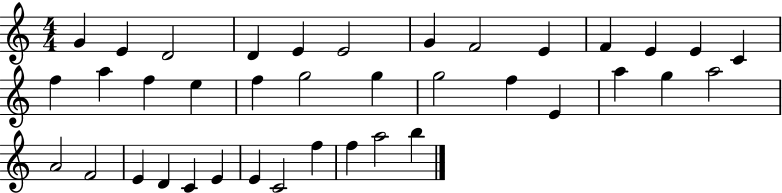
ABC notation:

X:1
T:
M:4/4
L:1/8
K:C
G2 E2 D4 | D2 E2 E4 | G2 F4 E2 | F2 E2 E2 C2 |
f2 a2 f2 e2 | f2 g4 g2 | g4 f2 E2 | a2 g2 a4 |
A4 F4 | E2 D2 C2 E2 | E2 C4 f2 | f2 a4 b2 |]